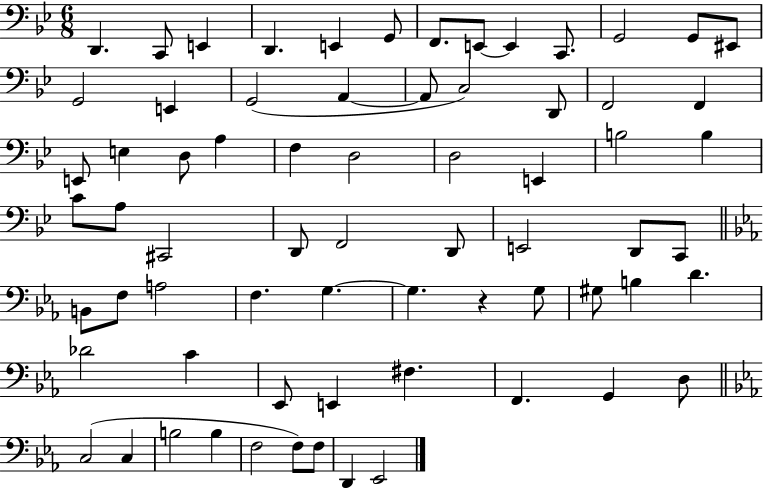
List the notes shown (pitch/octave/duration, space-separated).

D2/q. C2/e E2/q D2/q. E2/q G2/e F2/e. E2/e E2/q C2/e. G2/h G2/e E#2/e G2/h E2/q G2/h A2/q A2/e C3/h D2/e F2/h F2/q E2/e E3/q D3/e A3/q F3/q D3/h D3/h E2/q B3/h B3/q C4/e A3/e C#2/h D2/e F2/h D2/e E2/h D2/e C2/e B2/e F3/e A3/h F3/q. G3/q. G3/q. R/q G3/e G#3/e B3/q D4/q. Db4/h C4/q Eb2/e E2/q F#3/q. F2/q. G2/q D3/e C3/h C3/q B3/h B3/q F3/h F3/e F3/e D2/q Eb2/h